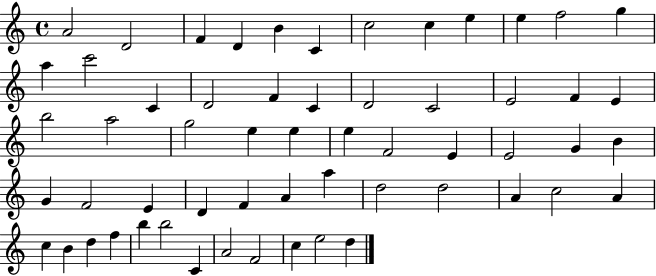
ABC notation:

X:1
T:
M:C
L:1/8
K:C
A4 D4 | F2 D2 B2 C2 | c4 c2 e2 | e2 f4 g2 |
a2 c'4 C2 | D4 F2 C2 | D4 C4 | E4 F2 E2 |
b4 a4 | g4 e2 e2 | e2 F4 E2 | E4 G2 B2 |
G2 F4 E2 | D2 F2 A2 a2 | d4 d4 | A2 c4 A2 |
c2 B2 d2 f2 | b2 b4 C2 | A4 F4 | c2 e4 d2 |]